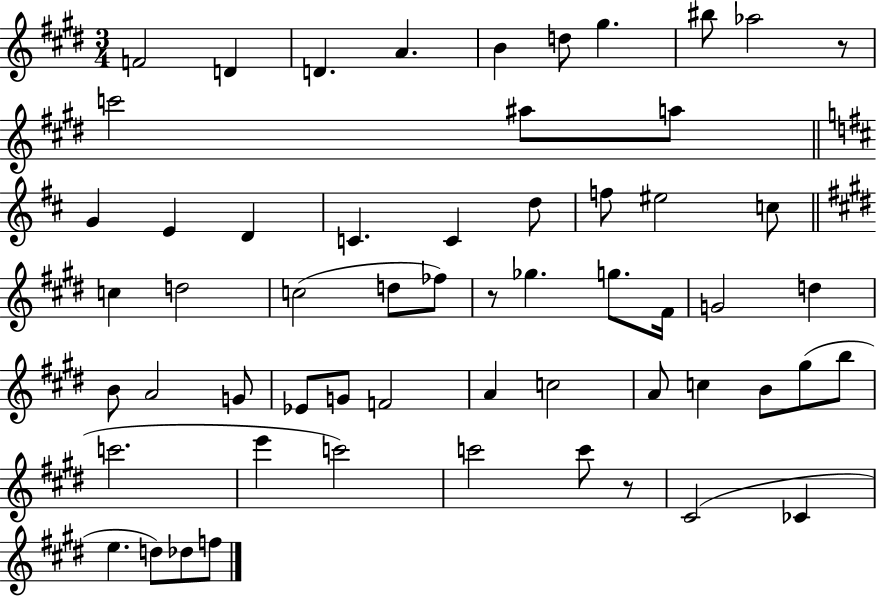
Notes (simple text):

F4/h D4/q D4/q. A4/q. B4/q D5/e G#5/q. B#5/e Ab5/h R/e C6/h A#5/e A5/e G4/q E4/q D4/q C4/q. C4/q D5/e F5/e E#5/h C5/e C5/q D5/h C5/h D5/e Fb5/e R/e Gb5/q. G5/e. F#4/s G4/h D5/q B4/e A4/h G4/e Eb4/e G4/e F4/h A4/q C5/h A4/e C5/q B4/e G#5/e B5/e C6/h. E6/q C6/h C6/h C6/e R/e C#4/h Cb4/q E5/q. D5/e Db5/e F5/e